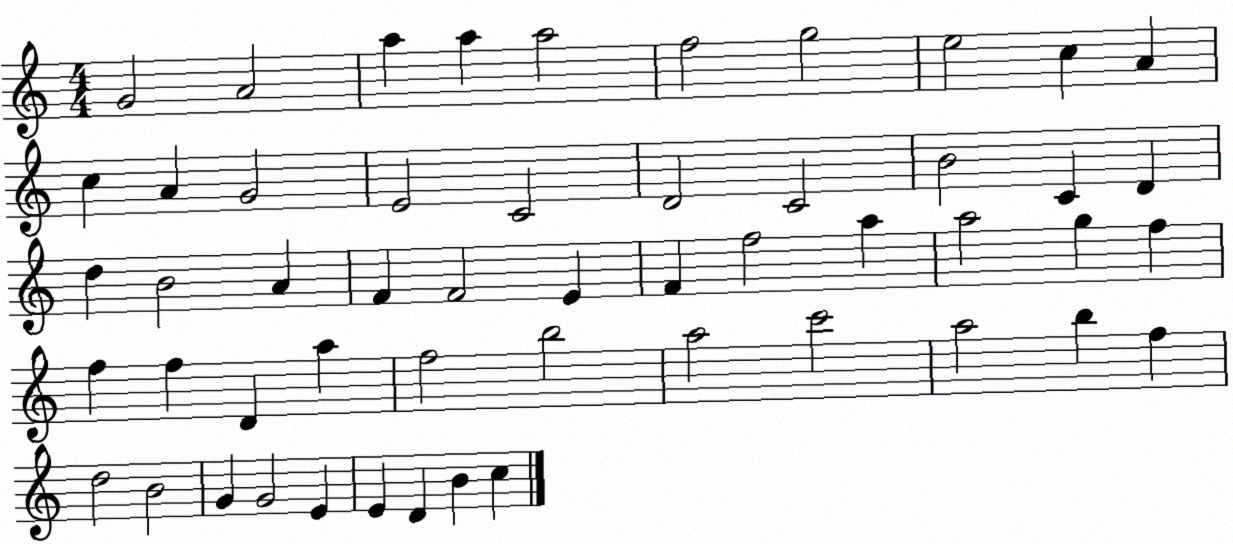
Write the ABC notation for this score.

X:1
T:
M:4/4
L:1/8
K:C
G4 A4 | a2 a2 a4 | f4 g4 | e4 c2 A2 |
c2 A2 G4 | E4 C4 | D4 C4 | B4 C2 D2 |
d2 B4 A2 | F2 F4 E2 | F2 f4 a2 | a4 g2 f2 |
f2 f2 D2 a2 | f4 b4 | a4 c'4 | a4 b2 f2 |
d4 B4 | G2 G4 E2 | E2 D2 B2 c2 |]